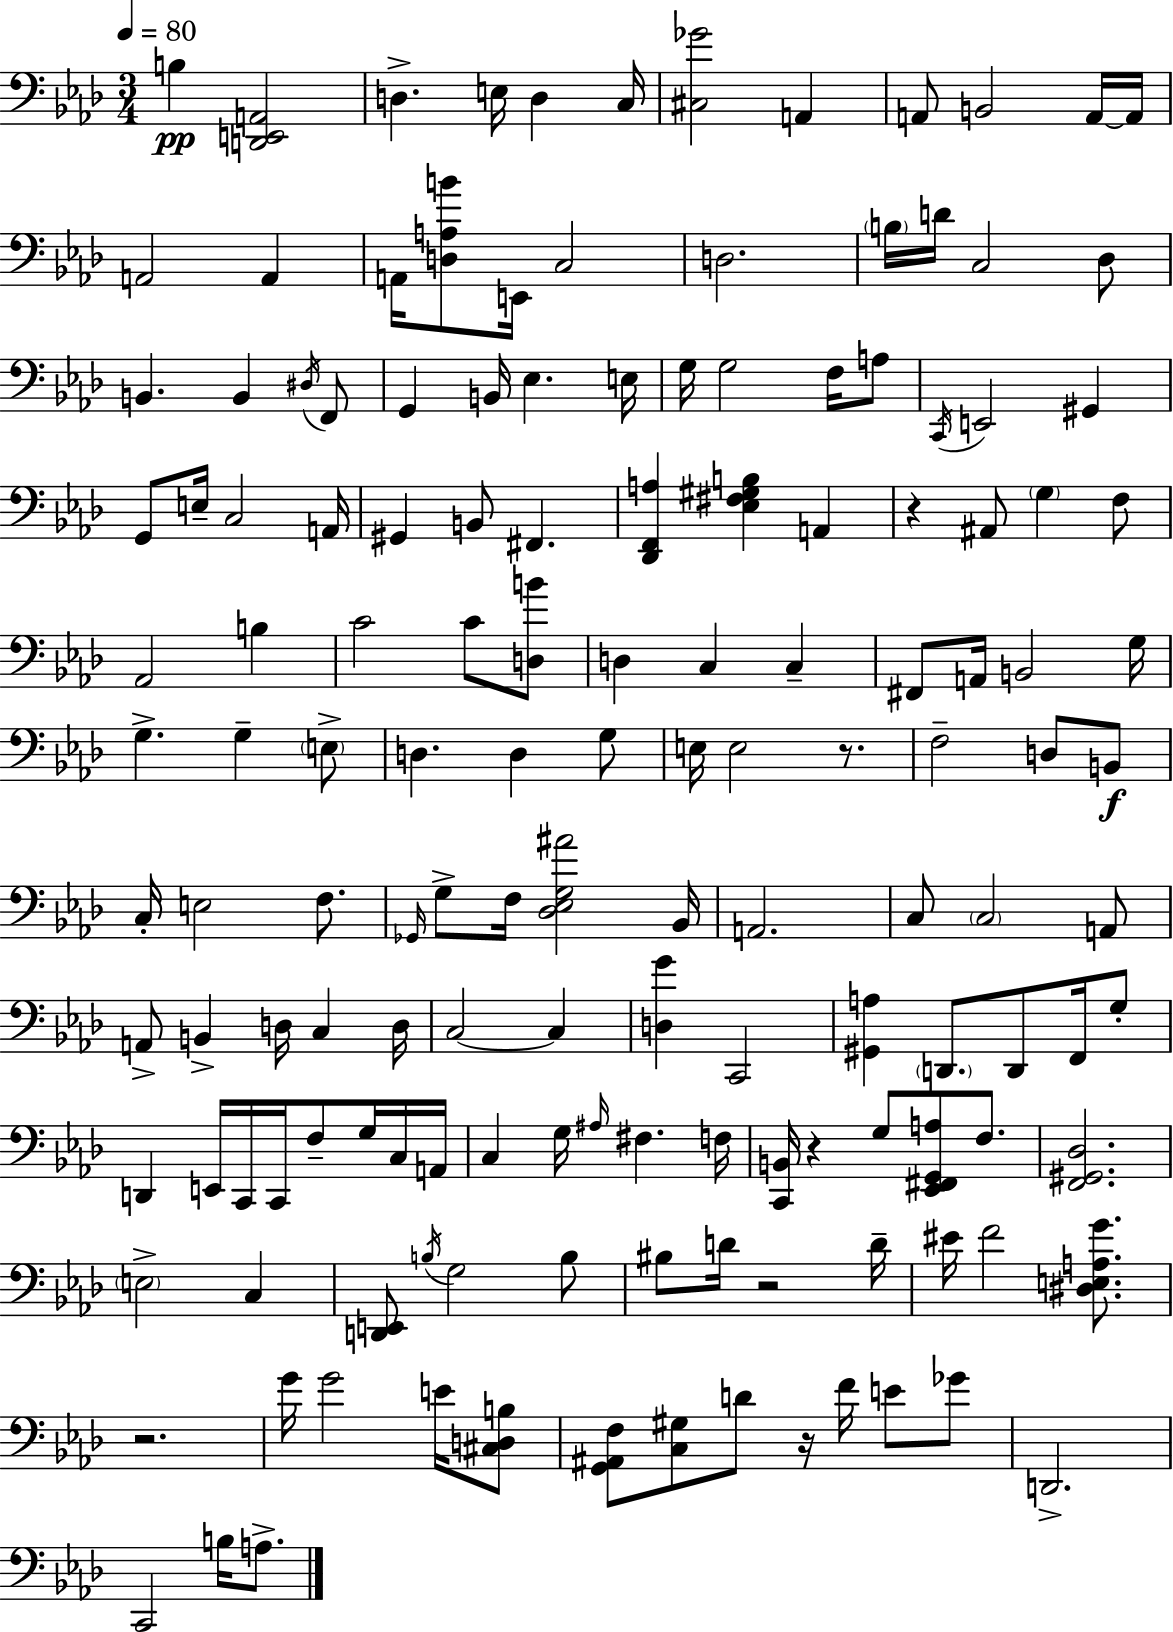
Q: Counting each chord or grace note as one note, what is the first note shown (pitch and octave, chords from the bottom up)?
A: B3